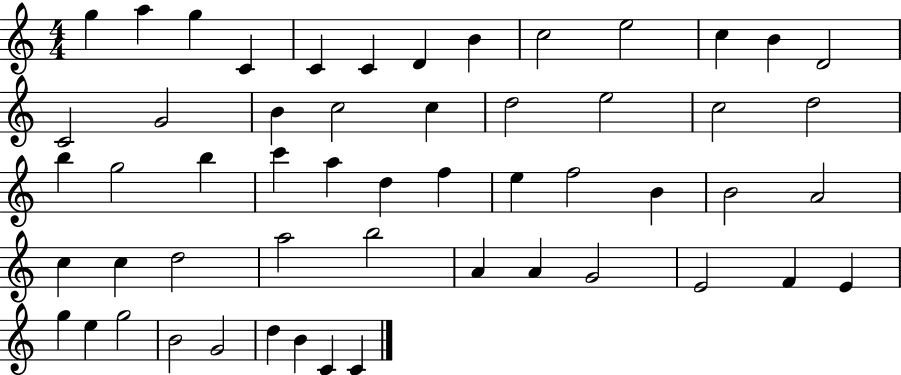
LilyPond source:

{
  \clef treble
  \numericTimeSignature
  \time 4/4
  \key c \major
  g''4 a''4 g''4 c'4 | c'4 c'4 d'4 b'4 | c''2 e''2 | c''4 b'4 d'2 | \break c'2 g'2 | b'4 c''2 c''4 | d''2 e''2 | c''2 d''2 | \break b''4 g''2 b''4 | c'''4 a''4 d''4 f''4 | e''4 f''2 b'4 | b'2 a'2 | \break c''4 c''4 d''2 | a''2 b''2 | a'4 a'4 g'2 | e'2 f'4 e'4 | \break g''4 e''4 g''2 | b'2 g'2 | d''4 b'4 c'4 c'4 | \bar "|."
}